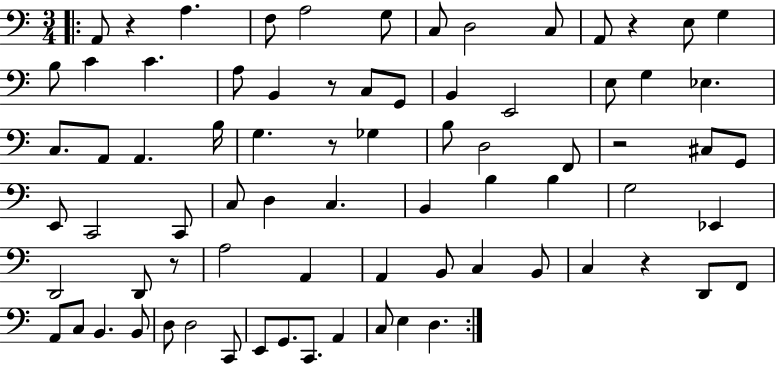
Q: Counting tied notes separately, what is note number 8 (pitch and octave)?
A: C3